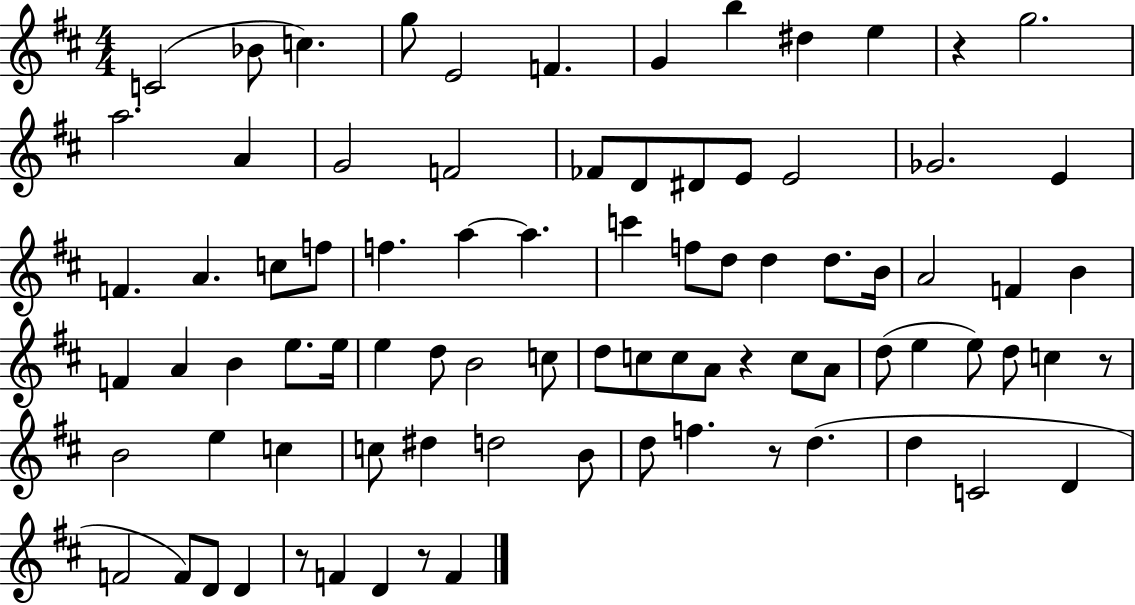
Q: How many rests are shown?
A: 6